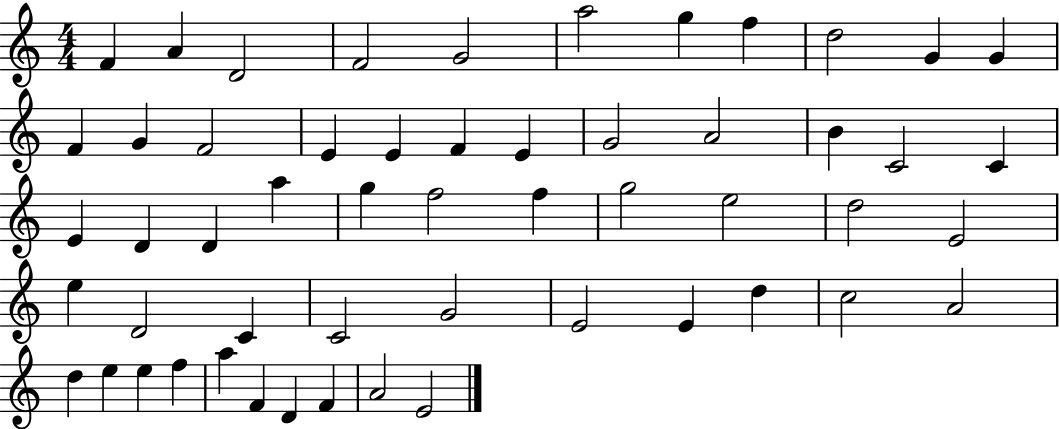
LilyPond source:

{
  \clef treble
  \numericTimeSignature
  \time 4/4
  \key c \major
  f'4 a'4 d'2 | f'2 g'2 | a''2 g''4 f''4 | d''2 g'4 g'4 | \break f'4 g'4 f'2 | e'4 e'4 f'4 e'4 | g'2 a'2 | b'4 c'2 c'4 | \break e'4 d'4 d'4 a''4 | g''4 f''2 f''4 | g''2 e''2 | d''2 e'2 | \break e''4 d'2 c'4 | c'2 g'2 | e'2 e'4 d''4 | c''2 a'2 | \break d''4 e''4 e''4 f''4 | a''4 f'4 d'4 f'4 | a'2 e'2 | \bar "|."
}